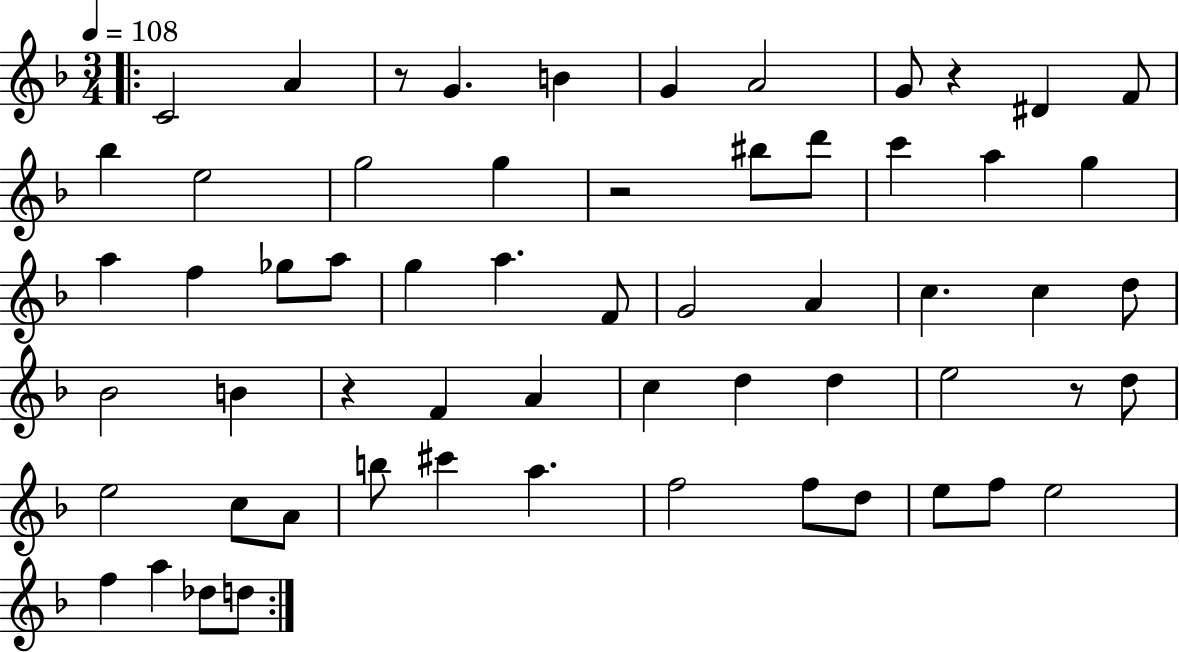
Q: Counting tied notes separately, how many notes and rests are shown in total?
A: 60